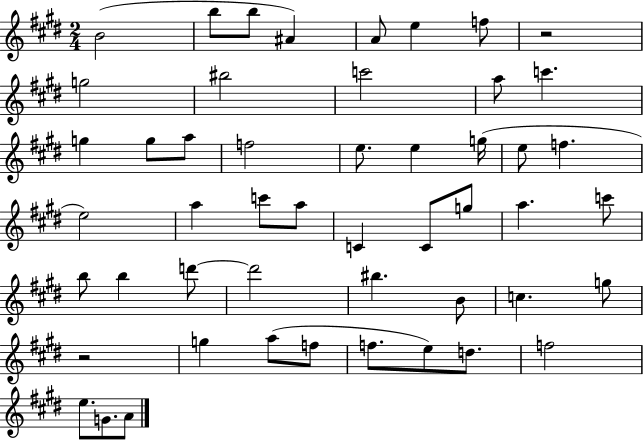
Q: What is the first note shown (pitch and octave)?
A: B4